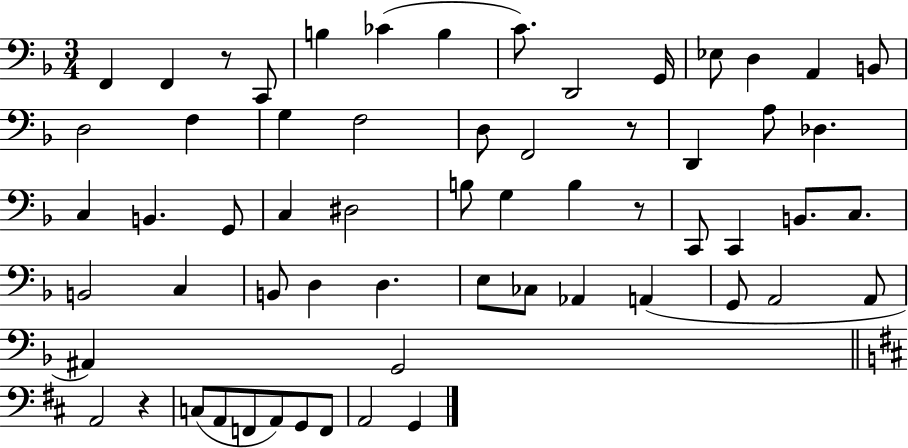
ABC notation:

X:1
T:
M:3/4
L:1/8
K:F clef=bass
F,,2 F,,2 z C,, | =B,2 (_C2 =B,2 | C3/2) D,,4 G,,/2 | _E, D,2 A,,2 =B,, |
D,4 F,2 | G,2 F,4 | D, F,,4 z | D,,2 A, _D,3 |
C,2 =B,,3 G,, | C,2 ^D,4 | =B, G,2 =B,2 z | C,, C,,2 =B,,3/2 C,3/2 |
=B,,4 C,2 | =B,, D,2 D,3 | E, _C, _A,,2 (=A,,2 | G,, A,,4 A,, |
^A,,2) G,,4 ||
K:Bm clef=bass
A,,4 z2 | (=C, A,, =F,, A,,) G,, =F,, | A,,4 G,,2 |]